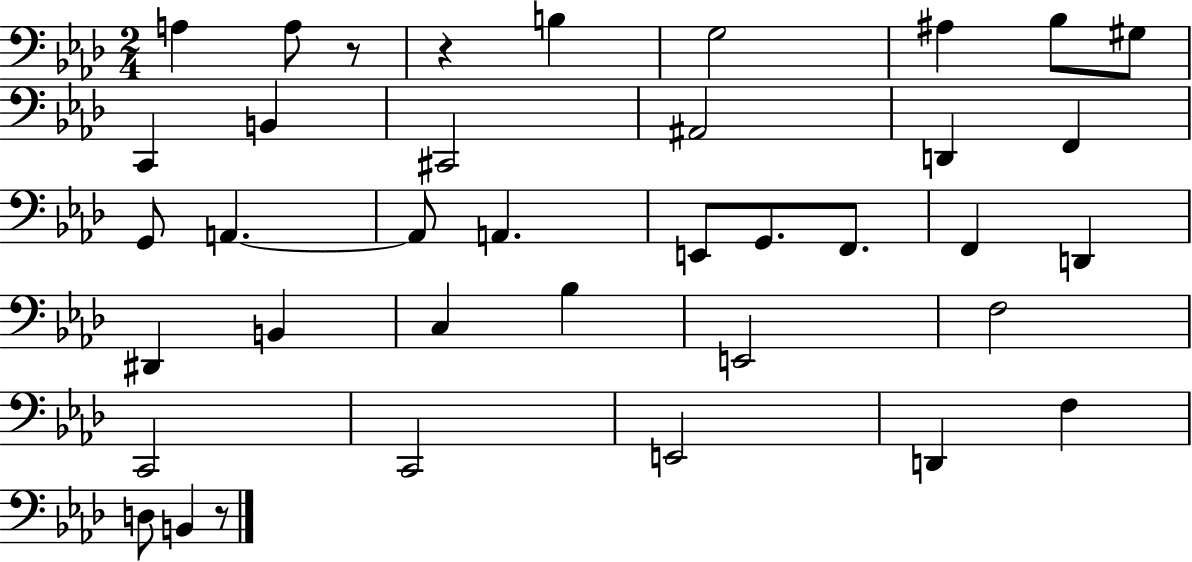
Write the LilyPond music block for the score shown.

{
  \clef bass
  \numericTimeSignature
  \time 2/4
  \key aes \major
  a4 a8 r8 | r4 b4 | g2 | ais4 bes8 gis8 | \break c,4 b,4 | cis,2 | ais,2 | d,4 f,4 | \break g,8 a,4.~ | a,8 a,4. | e,8 g,8. f,8. | f,4 d,4 | \break dis,4 b,4 | c4 bes4 | e,2 | f2 | \break c,2 | c,2 | e,2 | d,4 f4 | \break d8 b,4 r8 | \bar "|."
}